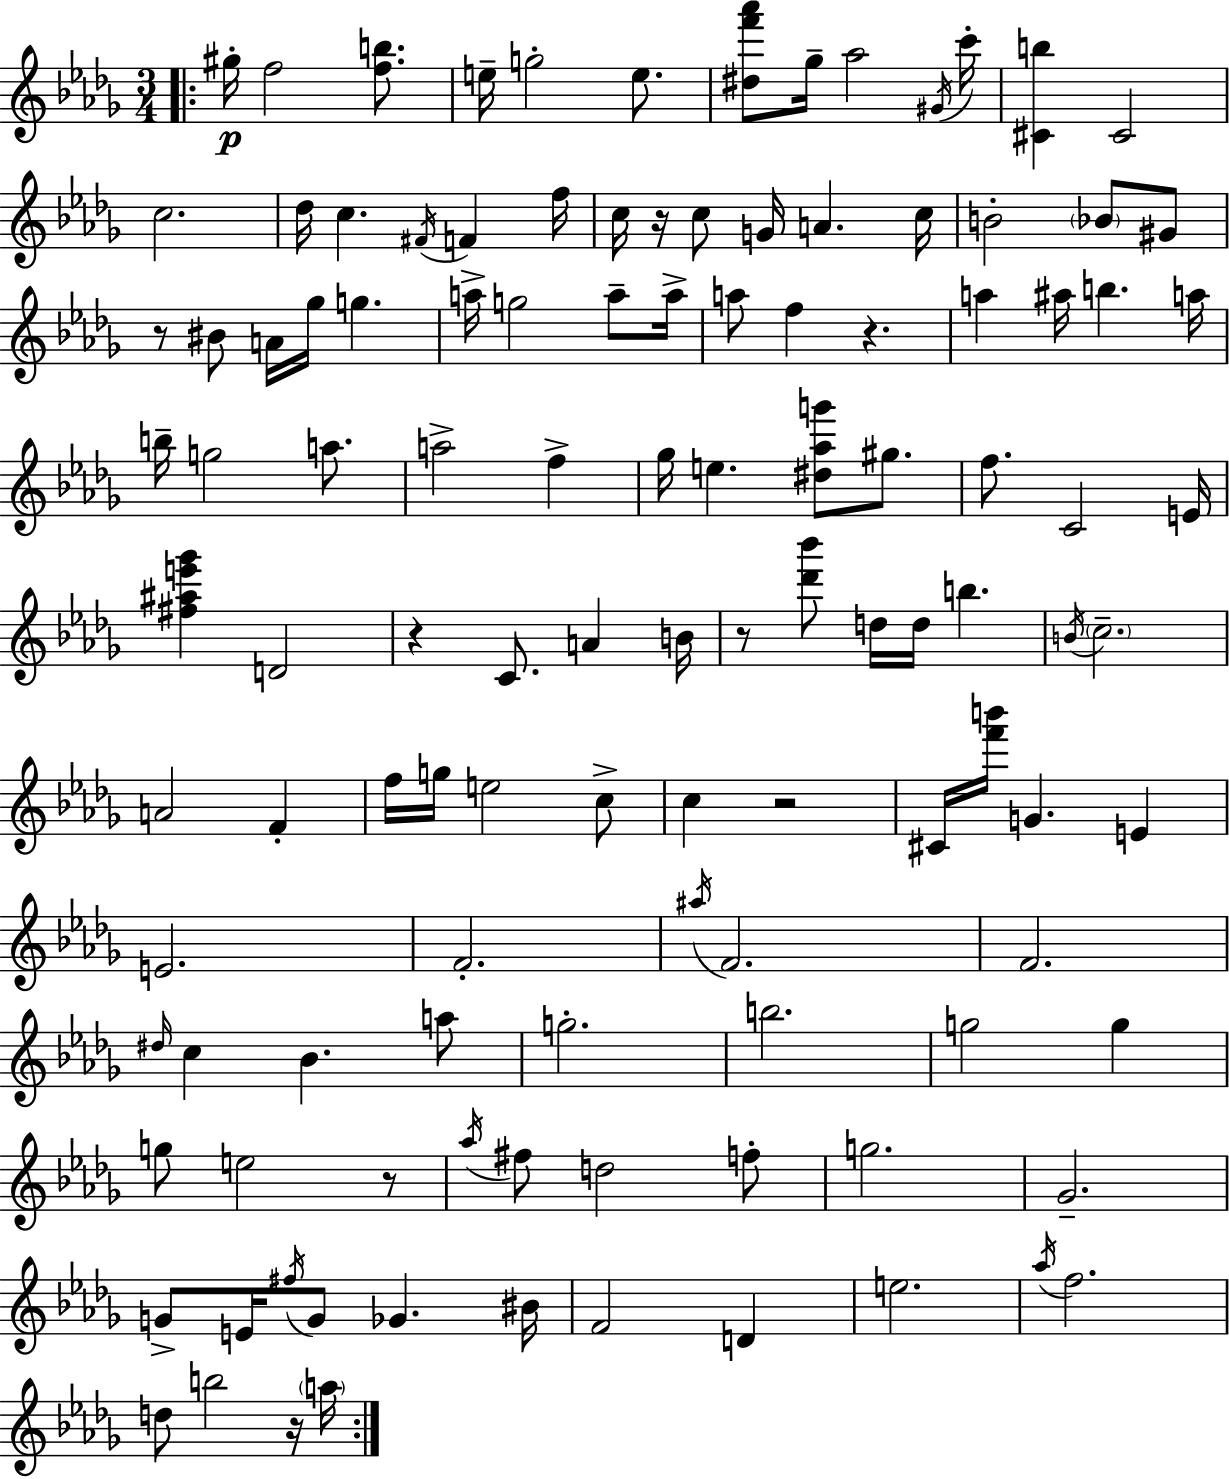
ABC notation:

X:1
T:
M:3/4
L:1/8
K:Bbm
|: !p!.^g/2 f4 [f=b]3/2 | !tenuto!=e/2 .=g4 =e3/2 | [^df'a'] !tenuto!g/2 a4 {/^G/2} .c'/2 | [^C=b]2 ^C4 |
c6 | d/2 c3 {/^F/2} =F2 =f/2 | c/2 z/2 c =G/2 =A3 c/2 | .=B4 _B ^G |
z ^B =A/2 g/2 =g3 | !accent!=a/2 =g4 !tenuto!=a !accent!=a/2 | =a f2 z3 | =a2 ^a/2 =b3 =a/2 |
!tenuto!=b/2 =g4 =a3/2 | !accent!=a4 !accent!f2 | g/2 =e3 [^da=g'] ^g3/2 | f3/2 C4 =E/2 |
[^f^a=e'g']2 =D4 | z2 C3/2 =A2 =B/2 | z [d'b'] =d/2 =d/2 =b3 | {/=B/2} !tenuto!c6 |
=A4 .F2 | f/2 =g/2 =e4 !accent!c | c2 z4 | ^C/2 [f'=b']/2 =G3 =E2 |
=E6 | .F6 | {/^a/2} F6 | F6 |
{^d/2} c2 B3 =a | .=g6 | =b6 | =g4 =g2 |
=g =e4 z | {/a/2} ^f =d4 .=f | =g6 | !tenuto!G6 |
!accent!=G =E/2 {/^f/2} =G _G3 ^B/2 | F4 =D2 | =e6 | {/a/2} f6 |
=d =b4 z/2 =a/2 :|